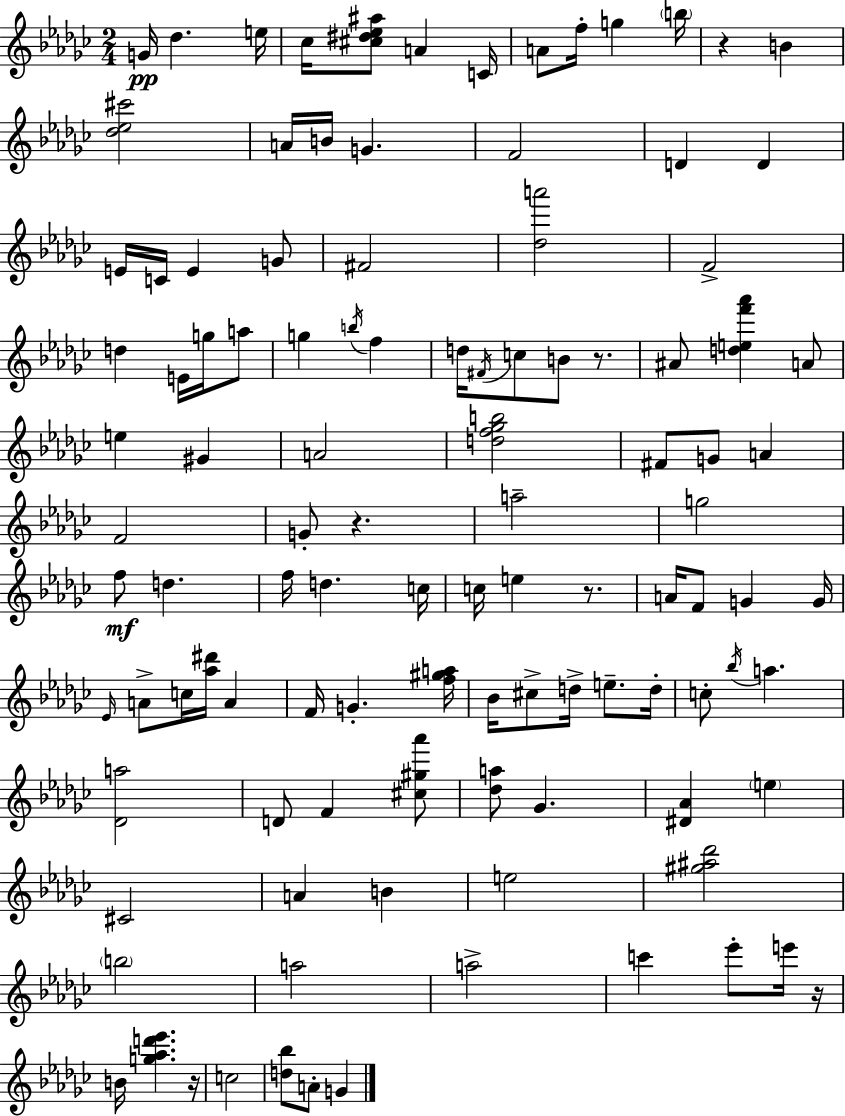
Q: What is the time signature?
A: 2/4